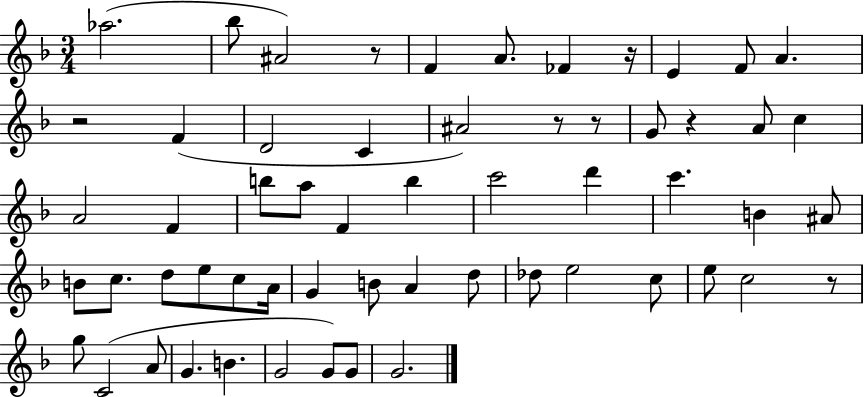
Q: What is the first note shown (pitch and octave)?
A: Ab5